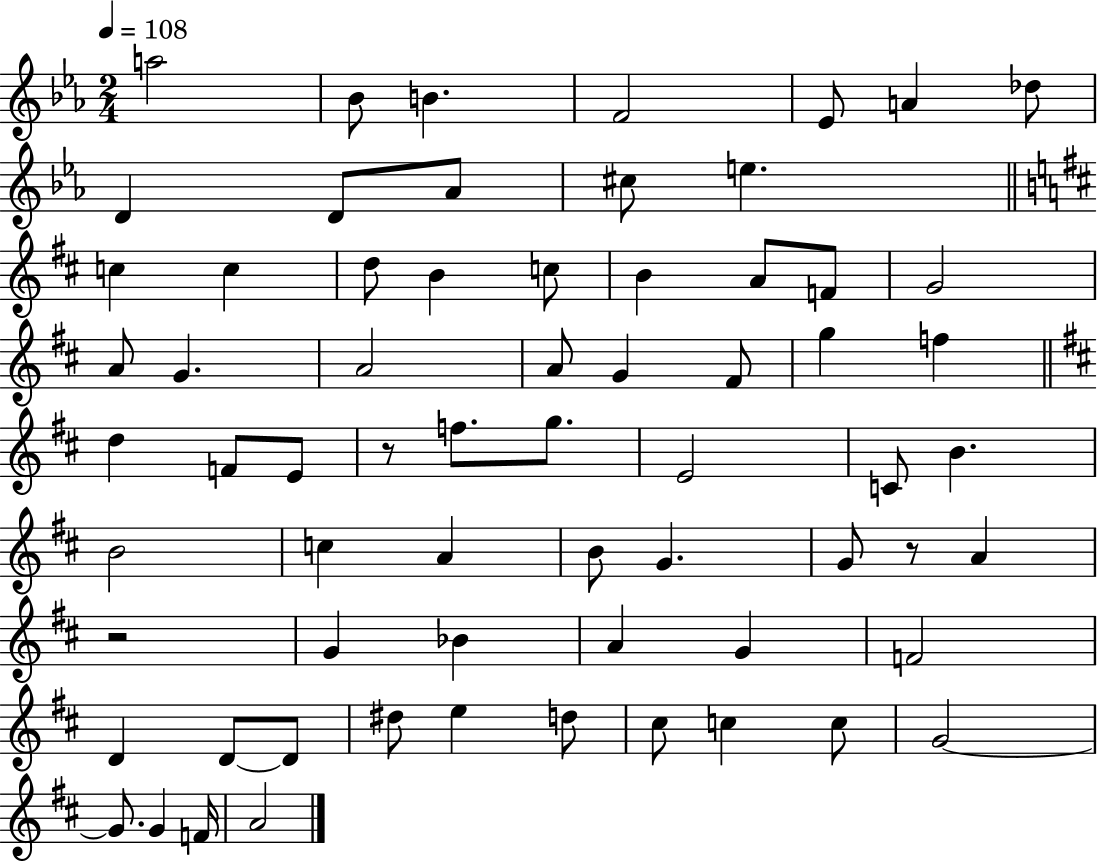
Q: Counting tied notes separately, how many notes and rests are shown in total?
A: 66